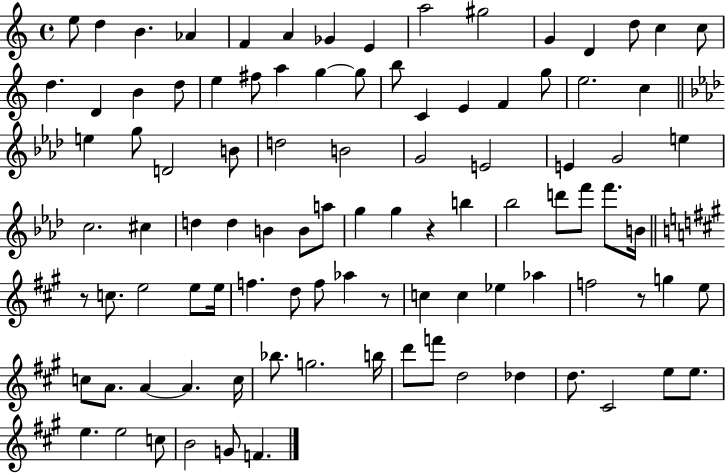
E5/e D5/q B4/q. Ab4/q F4/q A4/q Gb4/q E4/q A5/h G#5/h G4/q D4/q D5/e C5/q C5/e D5/q. D4/q B4/q D5/e E5/q F#5/e A5/q G5/q G5/e B5/e C4/q E4/q F4/q G5/e E5/h. C5/q E5/q G5/e D4/h B4/e D5/h B4/h G4/h E4/h E4/q G4/h E5/q C5/h. C#5/q D5/q D5/q B4/q B4/e A5/e G5/q G5/q R/q B5/q Bb5/h D6/e F6/e F6/e. B4/s R/e C5/e. E5/h E5/e E5/s F5/q. D5/e F5/e Ab5/q R/e C5/q C5/q Eb5/q Ab5/q F5/h R/e G5/q E5/e C5/e A4/e. A4/q A4/q. C5/s Bb5/e. G5/h. B5/s D6/e F6/e D5/h Db5/q D5/e. C#4/h E5/e E5/e. E5/q. E5/h C5/e B4/h G4/e F4/q.